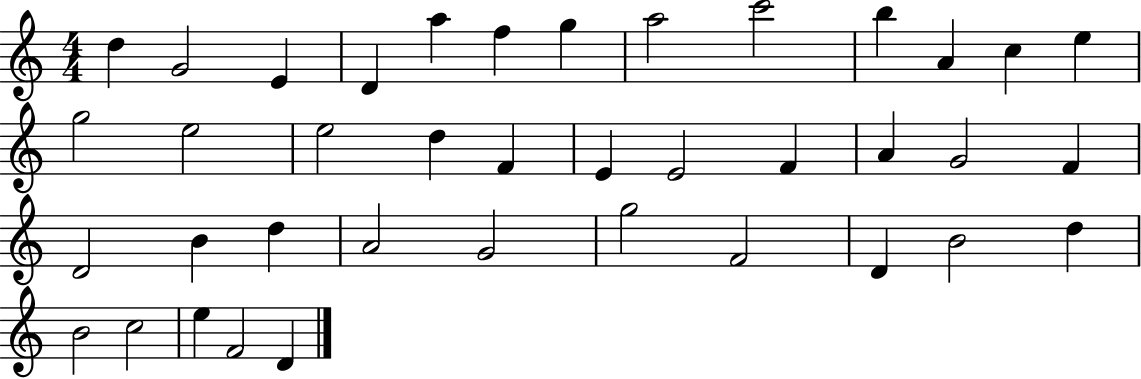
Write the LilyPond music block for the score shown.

{
  \clef treble
  \numericTimeSignature
  \time 4/4
  \key c \major
  d''4 g'2 e'4 | d'4 a''4 f''4 g''4 | a''2 c'''2 | b''4 a'4 c''4 e''4 | \break g''2 e''2 | e''2 d''4 f'4 | e'4 e'2 f'4 | a'4 g'2 f'4 | \break d'2 b'4 d''4 | a'2 g'2 | g''2 f'2 | d'4 b'2 d''4 | \break b'2 c''2 | e''4 f'2 d'4 | \bar "|."
}